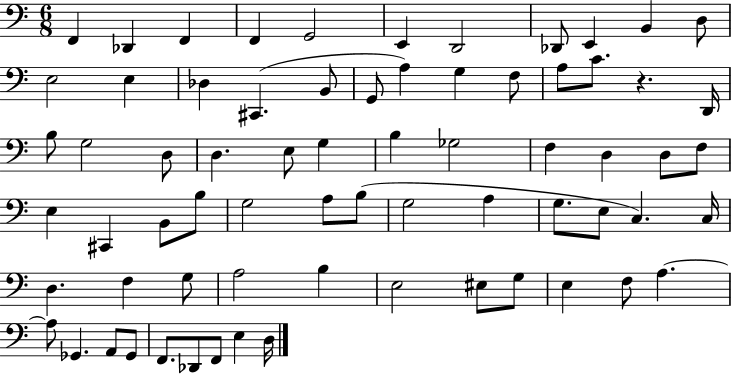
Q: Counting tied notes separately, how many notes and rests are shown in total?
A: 69